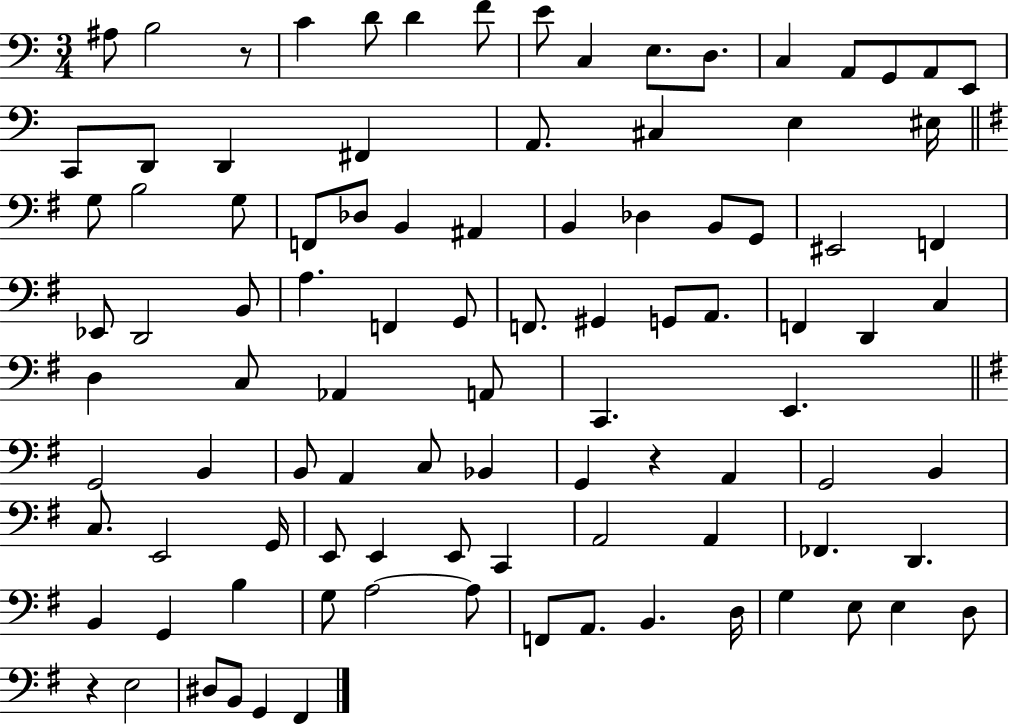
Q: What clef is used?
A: bass